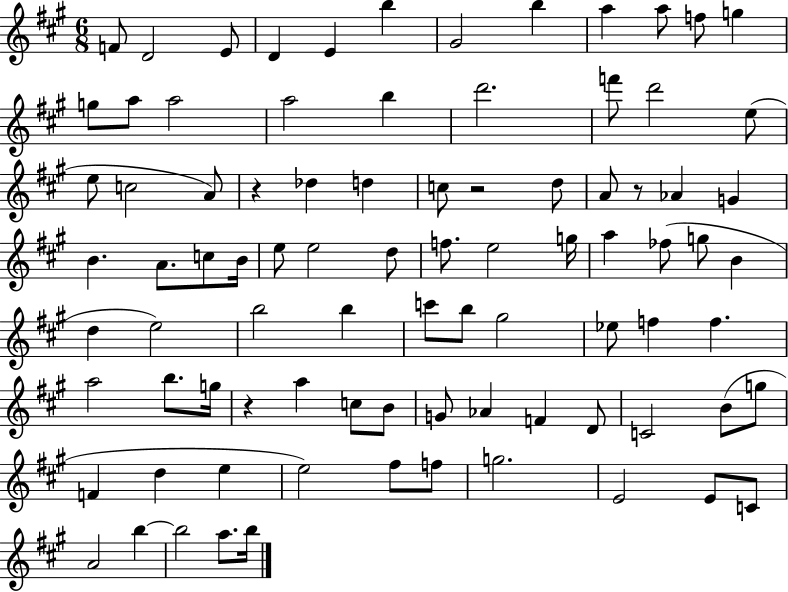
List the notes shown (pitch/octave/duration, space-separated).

F4/e D4/h E4/e D4/q E4/q B5/q G#4/h B5/q A5/q A5/e F5/e G5/q G5/e A5/e A5/h A5/h B5/q D6/h. F6/e D6/h E5/e E5/e C5/h A4/e R/q Db5/q D5/q C5/e R/h D5/e A4/e R/e Ab4/q G4/q B4/q. A4/e. C5/e B4/s E5/e E5/h D5/e F5/e. E5/h G5/s A5/q Fb5/e G5/e B4/q D5/q E5/h B5/h B5/q C6/e B5/e G#5/h Eb5/e F5/q F5/q. A5/h B5/e. G5/s R/q A5/q C5/e B4/e G4/e Ab4/q F4/q D4/e C4/h B4/e G5/e F4/q D5/q E5/q E5/h F#5/e F5/e G5/h. E4/h E4/e C4/e A4/h B5/q B5/h A5/e. B5/s